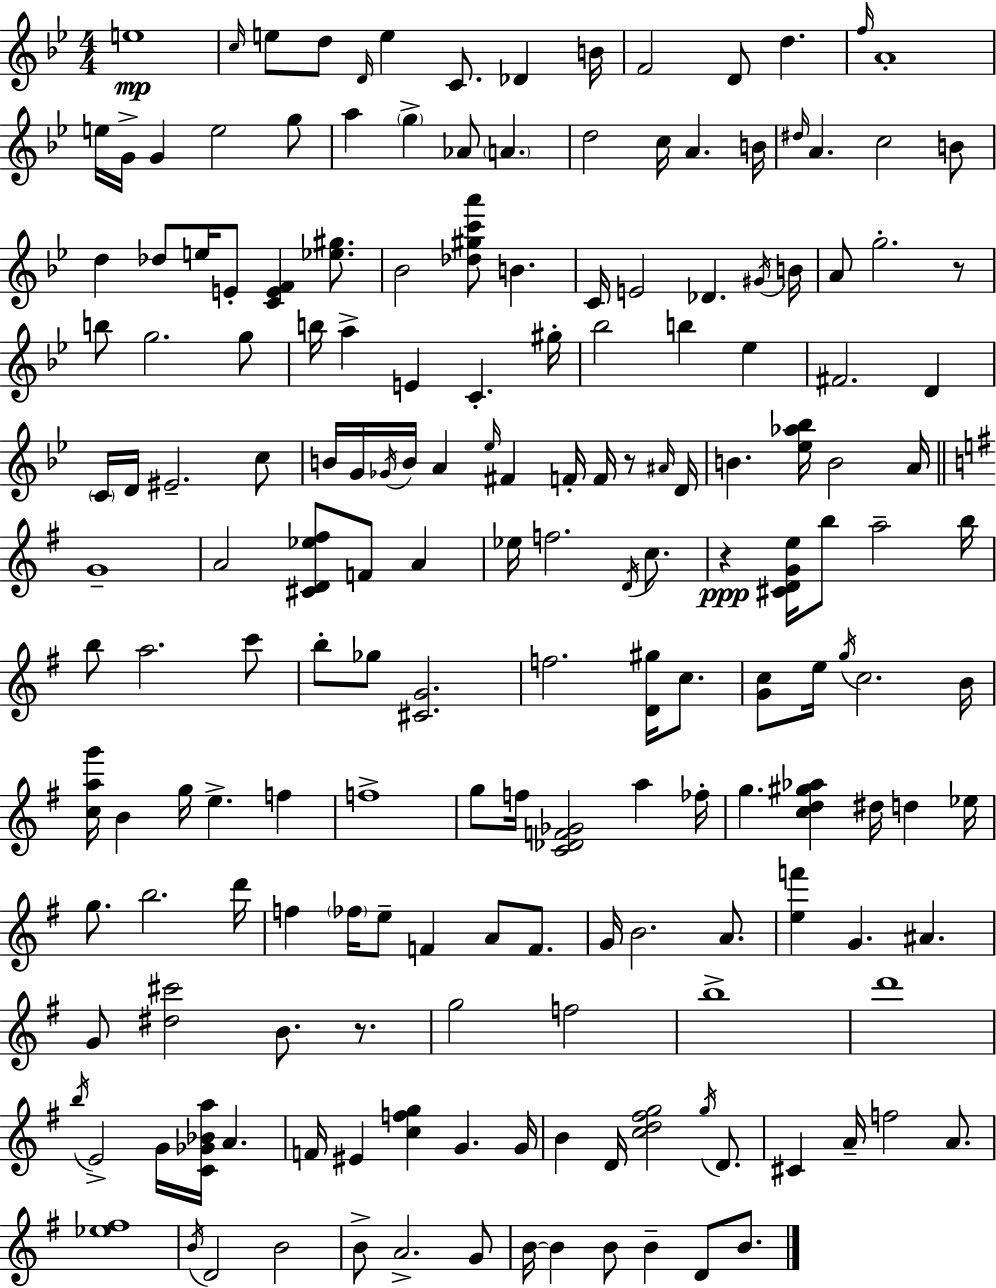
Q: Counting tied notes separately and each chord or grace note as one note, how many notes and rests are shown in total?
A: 180